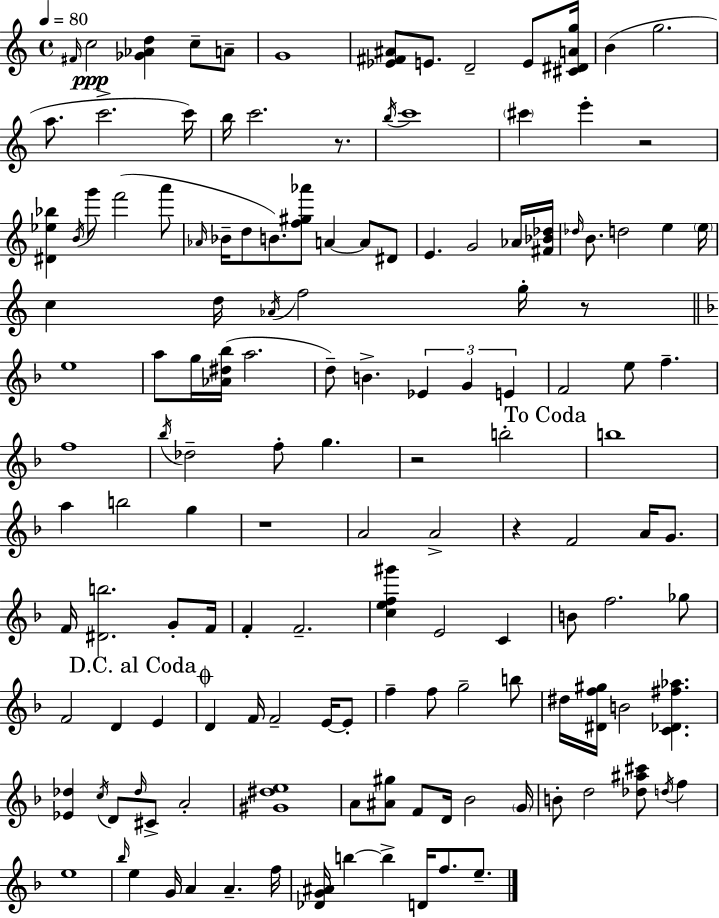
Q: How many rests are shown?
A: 6